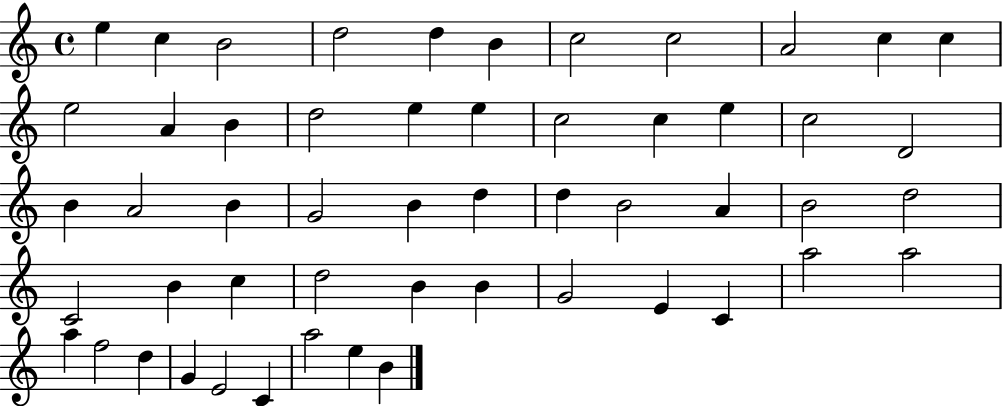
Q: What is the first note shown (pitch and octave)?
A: E5